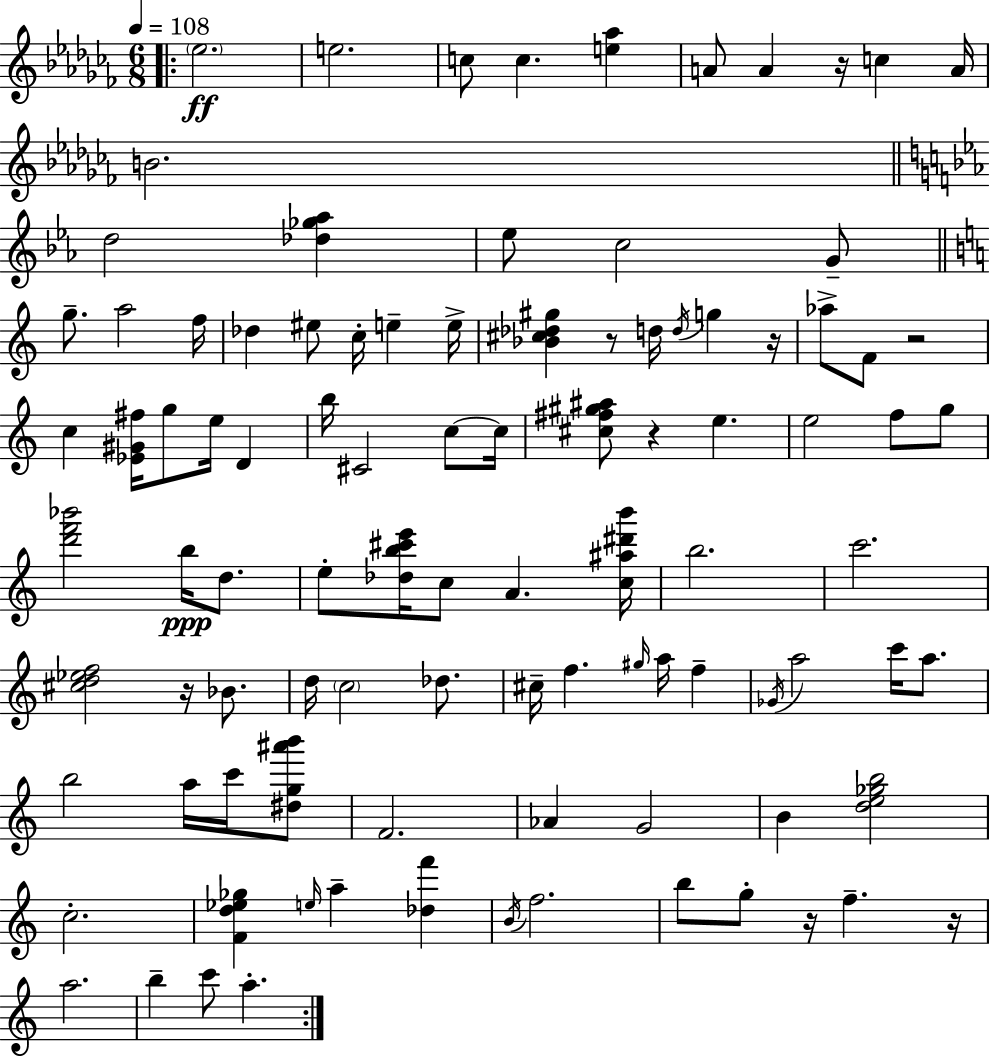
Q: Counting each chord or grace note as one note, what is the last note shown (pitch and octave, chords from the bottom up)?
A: A5